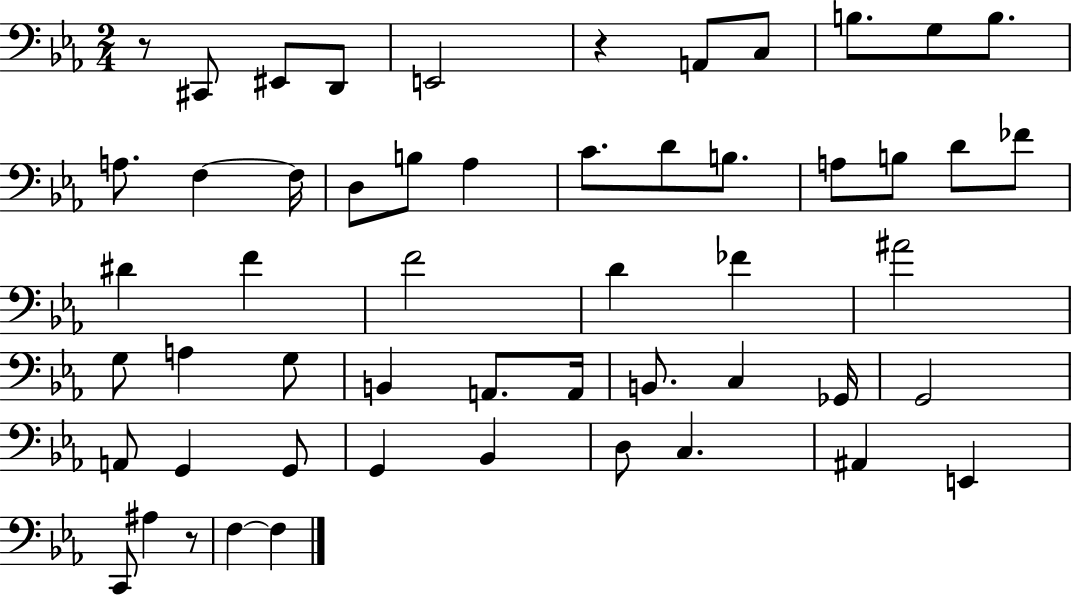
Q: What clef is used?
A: bass